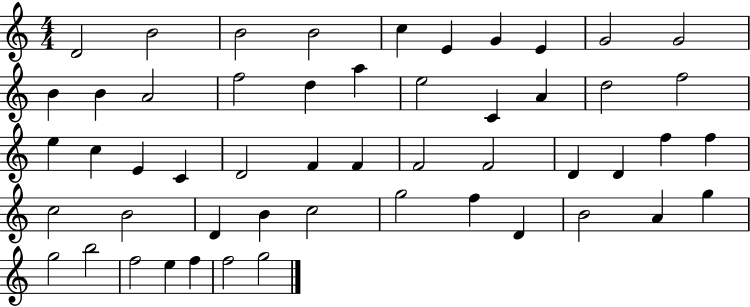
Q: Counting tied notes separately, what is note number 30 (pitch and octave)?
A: F4